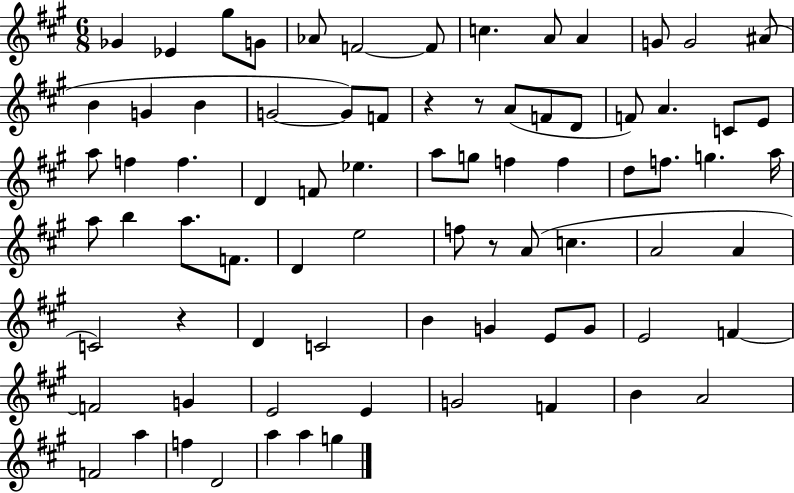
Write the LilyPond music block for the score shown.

{
  \clef treble
  \numericTimeSignature
  \time 6/8
  \key a \major
  ges'4 ees'4 gis''8 g'8 | aes'8 f'2~ f'8 | c''4. a'8 a'4 | g'8 g'2 ais'8( | \break b'4 g'4 b'4 | g'2~ g'8) f'8 | r4 r8 a'8( f'8 d'8 | f'8) a'4. c'8 e'8 | \break a''8 f''4 f''4. | d'4 f'8 ees''4. | a''8 g''8 f''4 f''4 | d''8 f''8. g''4. a''16 | \break a''8 b''4 a''8. f'8. | d'4 e''2 | f''8 r8 a'8( c''4. | a'2 a'4 | \break c'2) r4 | d'4 c'2 | b'4 g'4 e'8 g'8 | e'2 f'4~ | \break f'2 g'4 | e'2 e'4 | g'2 f'4 | b'4 a'2 | \break f'2 a''4 | f''4 d'2 | a''4 a''4 g''4 | \bar "|."
}